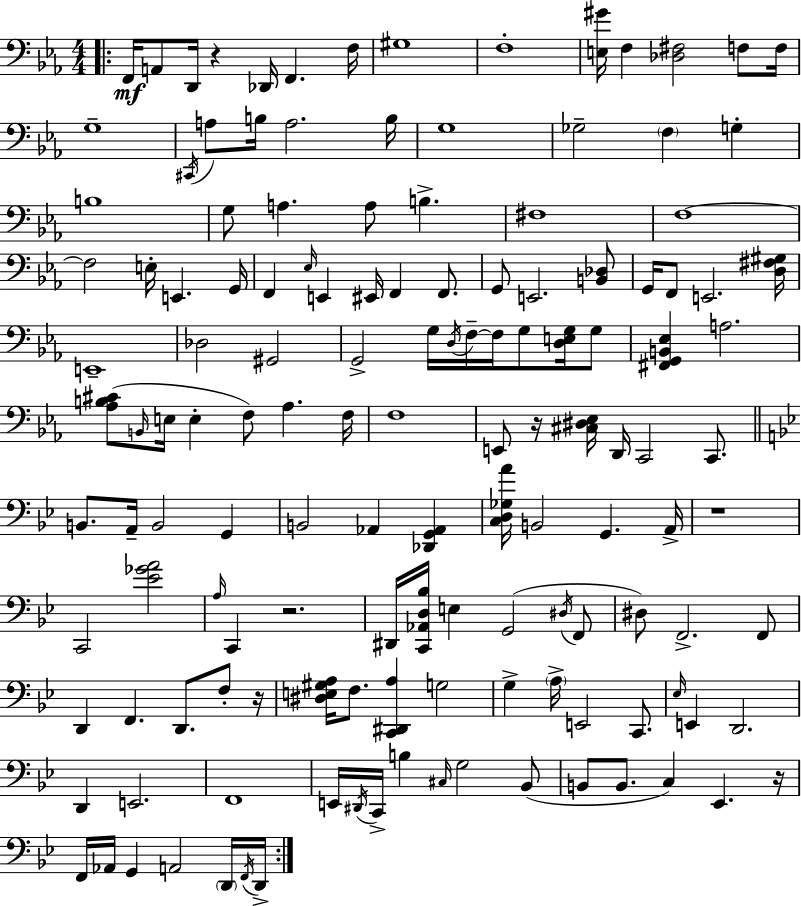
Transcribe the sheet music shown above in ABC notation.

X:1
T:
M:4/4
L:1/8
K:Cm clef=bass
|: !mf!F,,/2 =A,, D,,/2 z2 _D,,/2 F,,3 F,/2 | ^G,8 | .F,8 | [=E,^G]/2 F,2 [_D,^F,]4 =F, =F,/2 |
!tenuto!G,8 | {/^C,,/2} =A, =B,/2 =A,6 =B,/2 | G,8 | !tenuto!_G,4 F,2 .=G,2 |
=B,8 | G, =A,3 =A, !accent!=B,3 | ^F,8 | F,8- |
F,4 .=E,/2 =E,,3 G,,/2 | F,,2 {E,/2} =E,,2 ^E,,/2 F,,2 F,,3/2 | G,, =E,,6 [=B,,_D,] | G,,/2 F,, =E,,6 [D,^F,^G,]/2 |
!tenuto!=E,,8 | _D,4 ^G,,4 | !accent!G,,4 G,/2 {/D,/2} !tenuto!F,/2- F,/2 G, [D,=E,G,]/2 G, | [^F,,G,,=B,,E,]2 =A,6 |
([A,=B,^C] {=B,,/2} =E,/2 .=E,2 F,) A,3 F,/2 | F,8 | =E,, z/2 [^C,^D,_E,]/2 =D,,/2 =C,,4 =C,,3/2 ||
K:Gm clef=bass
=B,,3/2 !tenuto!A,,/2 =B,,4 G,,2 | =B,,4 _A,,2 [_D,,G,,_A,,]2 | [C,D,_G,A]/2 =B,,4 =G,,3 !accent!A,,/2 | z8 |
C,,4 [E_GA]4 | {A,/2} C,,2 z6 | ^D,,/2 [C,,_A,,=D,B,]/2 =E,2 (G,,4 {/^D,/2} F,, | ^D,) !accent!F,,6 F,, |
D,,2 F,,3 D,,3/2 .F, z/2 | [^D,=E,^G,A,]/2 F,3/2 [C,,^D,,A,]2 =G,4 | !accent!G,2 !accent!A,/2 =E,,4 C,,3/2 | {E,/2} =E,,2 D,,6 |
D,,2 =E,,6 | F,,8 | =E,,/2 {/^D,,/2} !accent!C,,/2 =B,2 {^C,/2} G,4 (_B,, | =B,, =B,,3/2 C,2) E,,3 z/2 |
F,,/2 _A,,/2 G,,2 =A,,4 D,,/2 {/F,,/2} !accent!D,,/2 :|